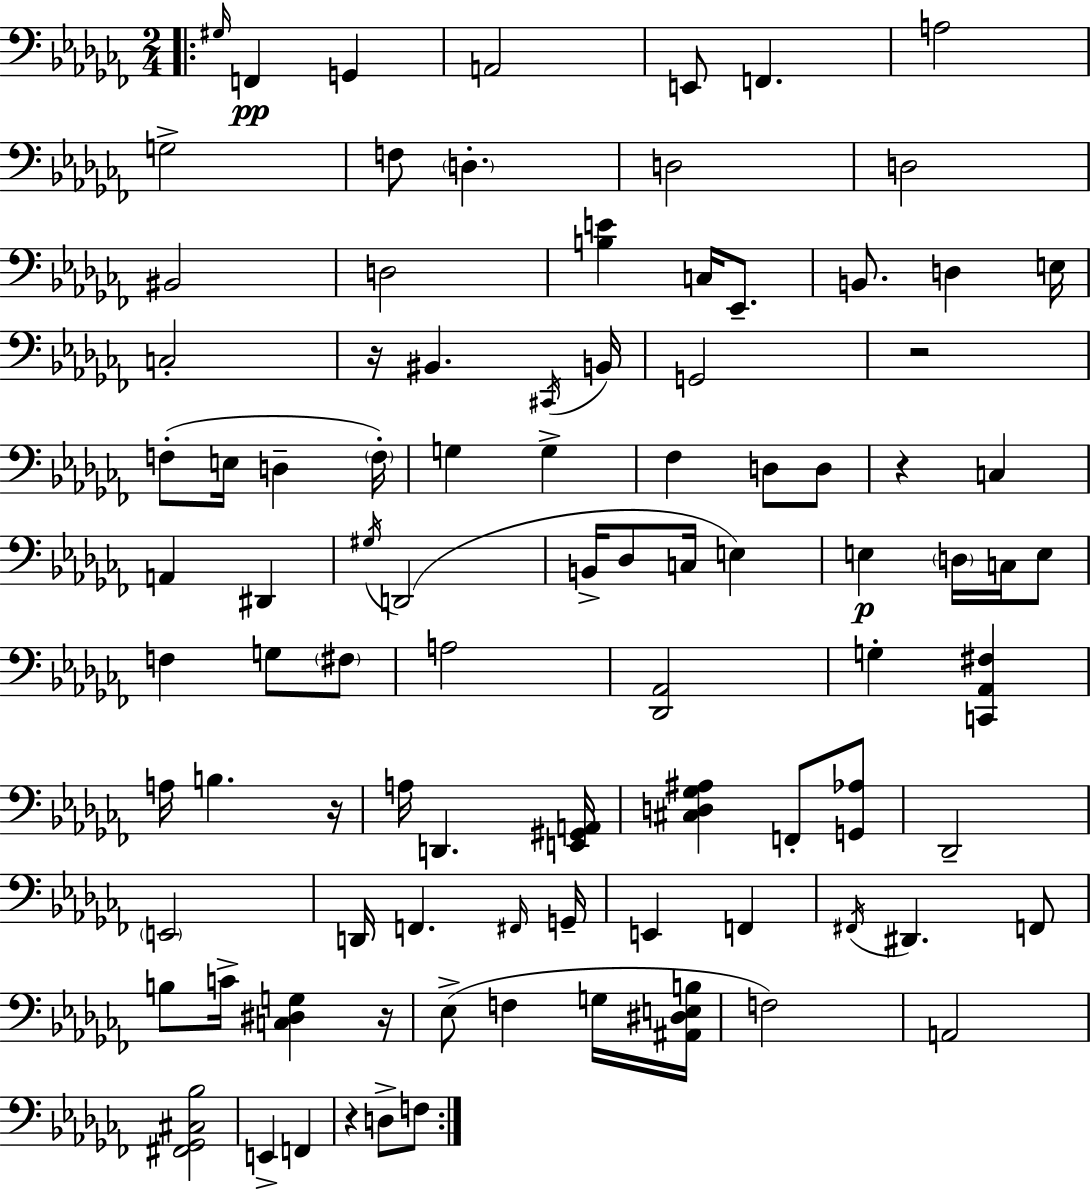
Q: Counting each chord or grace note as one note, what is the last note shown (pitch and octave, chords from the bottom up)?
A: F3